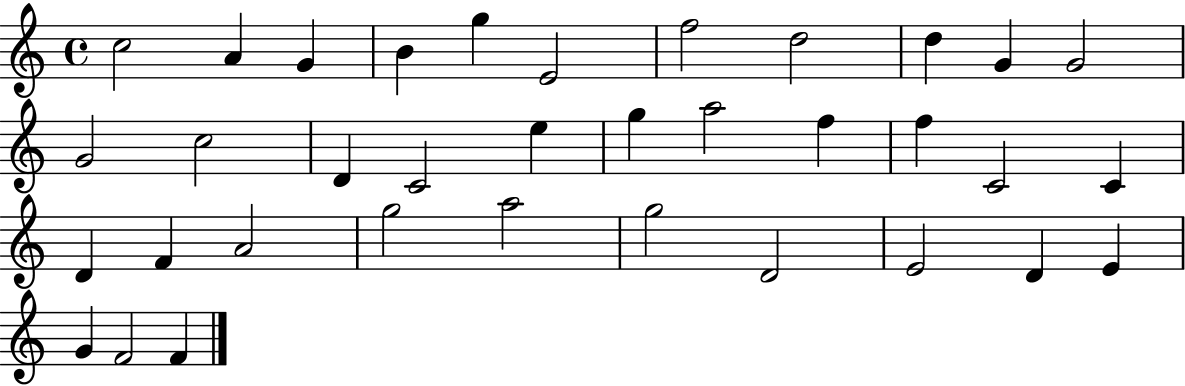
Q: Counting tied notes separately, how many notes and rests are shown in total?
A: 35